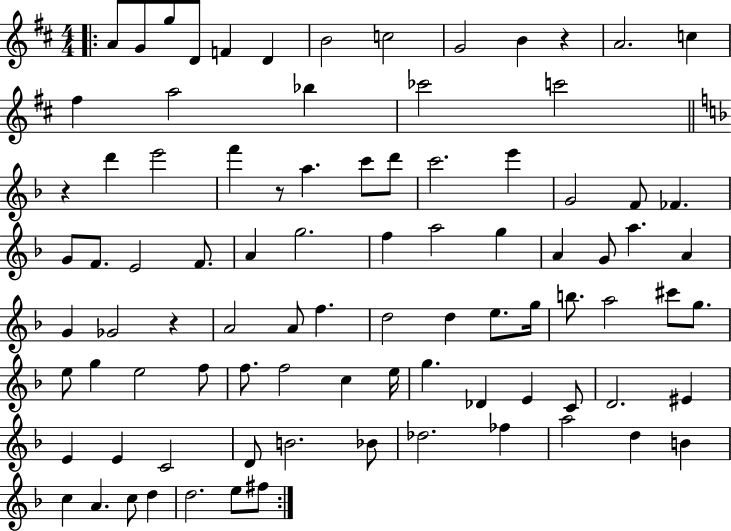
A4/e G4/e G5/e D4/e F4/q D4/q B4/h C5/h G4/h B4/q R/q A4/h. C5/q F#5/q A5/h Bb5/q Cb6/h C6/h R/q D6/q E6/h F6/q R/e A5/q. C6/e D6/e C6/h. E6/q G4/h F4/e Fb4/q. G4/e F4/e. E4/h F4/e. A4/q G5/h. F5/q A5/h G5/q A4/q G4/e A5/q. A4/q G4/q Gb4/h R/q A4/h A4/e F5/q. D5/h D5/q E5/e. G5/s B5/e. A5/h C#6/e G5/e. E5/e G5/q E5/h F5/e F5/e. F5/h C5/q E5/s G5/q. Db4/q E4/q C4/e D4/h. E#4/q E4/q E4/q C4/h D4/e B4/h. Bb4/e Db5/h. Fb5/q A5/h D5/q B4/q C5/q A4/q. C5/e D5/q D5/h. E5/e F#5/e